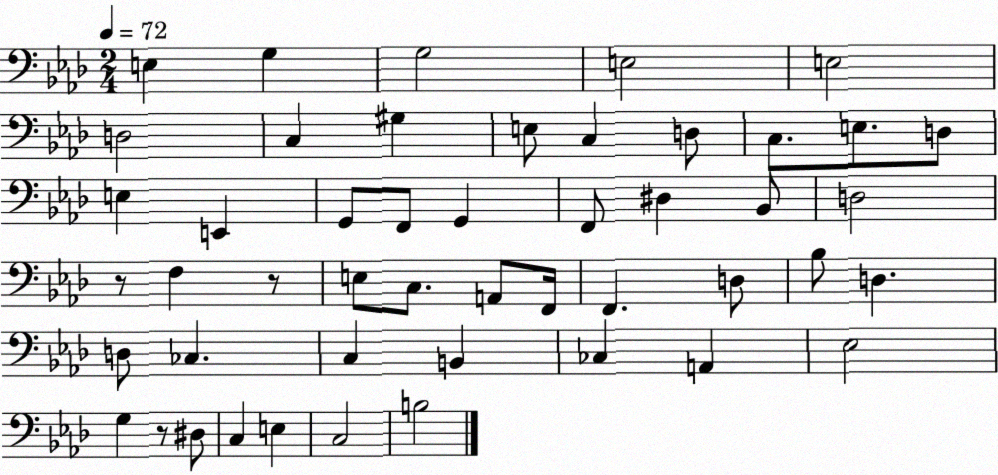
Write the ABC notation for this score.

X:1
T:
M:2/4
L:1/8
Q:1/4=72
K:Ab clef=bass
=E,2 G,2 | G,4 | =E,4 | =E,4 |
=D,4 | C,2 ^G,2 | =E, C,2 =D, | C,3/2 =E,3/2 =D, |
=E,2 =E,,2 | G,, F,, G,,2 | F,, ^D,2 B,, | =D,4 |
z F,2 z | =E, C,3/2 =A,, F,,/2 | F,,3 =D, | B, =D,3 |
=D, _C,3 | C,2 =B,,2 | _C,2 =A,,2 | E,4 |
G,2 z ^D, | C,2 =E,2 | C,4 | =B,4 |]